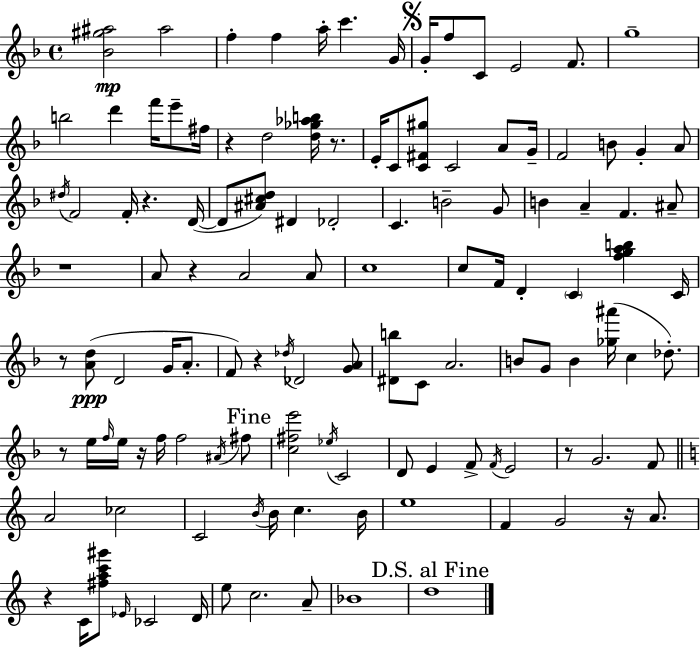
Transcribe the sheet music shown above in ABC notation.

X:1
T:
M:C
L:1/8
K:F
!mp![B^g^a]4 ^a4 | .f2 f2 .a/2 c'3 G/2 !segno!| .G/2 f C E4 F3/2 | !tenuto!g8 |
=b4 d'2 f'/2 !tenuto!e' ^f/2 | z2 d4 [d_g_a=b]/2 z3/2 | .E/2 C [C^F^g] C4 A !tenuto!=G/2 | F4 =B .G2 A |
{/^d/2} F4 .F/2 z3 (=D/2- | D [^A^cd]) ^D2 ._D4 | C3 !tenuto!=B4 G | =B2 !tenuto!A2 F3 !tenuto!^A |
z8 | A z2 A4 A | c8 | c F/2 .D2 C2 [fga=b]2 C/2 |
z (!ppp![Ad] D4 G/2 .A3/2 | F) z2 {/_d/2} _D4 [GA] | [^D=b] C A6 | =B G =B2 ([_g^a']/2 c2 ._d3/2) |
z e/2 {f/2} e/2 z/2 f/2 f4 {/^A/2} ^f "^Fine"| [c^fe']4 {/_e/2} C4 | D E2 !accent!F {/F/2} E4 | z G6 F ||
K:C
A4 _c4 | C4 {/B/2} B/2 c3 B/2 | e8 | F2 G4 z/2 A3/2 |
z2 C/2 [^fac'^g'] {_E/2} _C4 D/2 | e c6 !tenuto!A | _B8 | d8 "^D.S. al Fine"|]